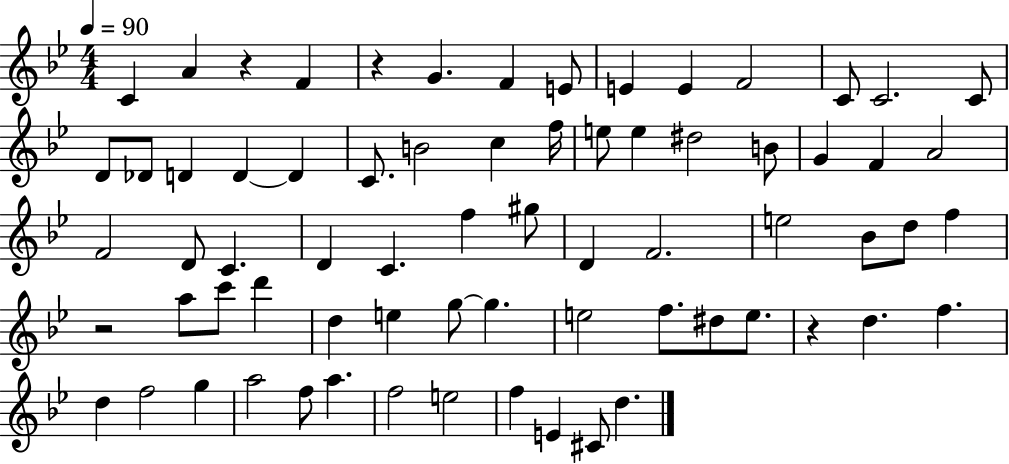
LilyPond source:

{
  \clef treble
  \numericTimeSignature
  \time 4/4
  \key bes \major
  \tempo 4 = 90
  c'4 a'4 r4 f'4 | r4 g'4. f'4 e'8 | e'4 e'4 f'2 | c'8 c'2. c'8 | \break d'8 des'8 d'4 d'4~ d'4 | c'8. b'2 c''4 f''16 | e''8 e''4 dis''2 b'8 | g'4 f'4 a'2 | \break f'2 d'8 c'4. | d'4 c'4. f''4 gis''8 | d'4 f'2. | e''2 bes'8 d''8 f''4 | \break r2 a''8 c'''8 d'''4 | d''4 e''4 g''8~ g''4. | e''2 f''8. dis''8 e''8. | r4 d''4. f''4. | \break d''4 f''2 g''4 | a''2 f''8 a''4. | f''2 e''2 | f''4 e'4 cis'8 d''4. | \break \bar "|."
}